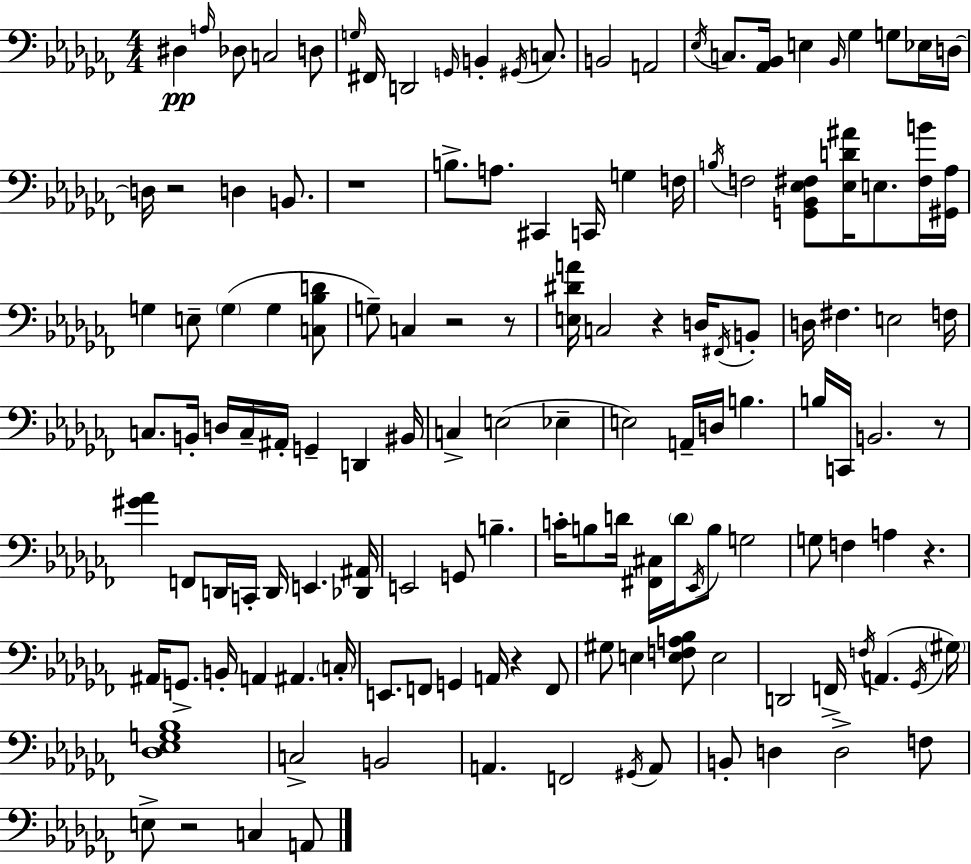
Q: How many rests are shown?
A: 9